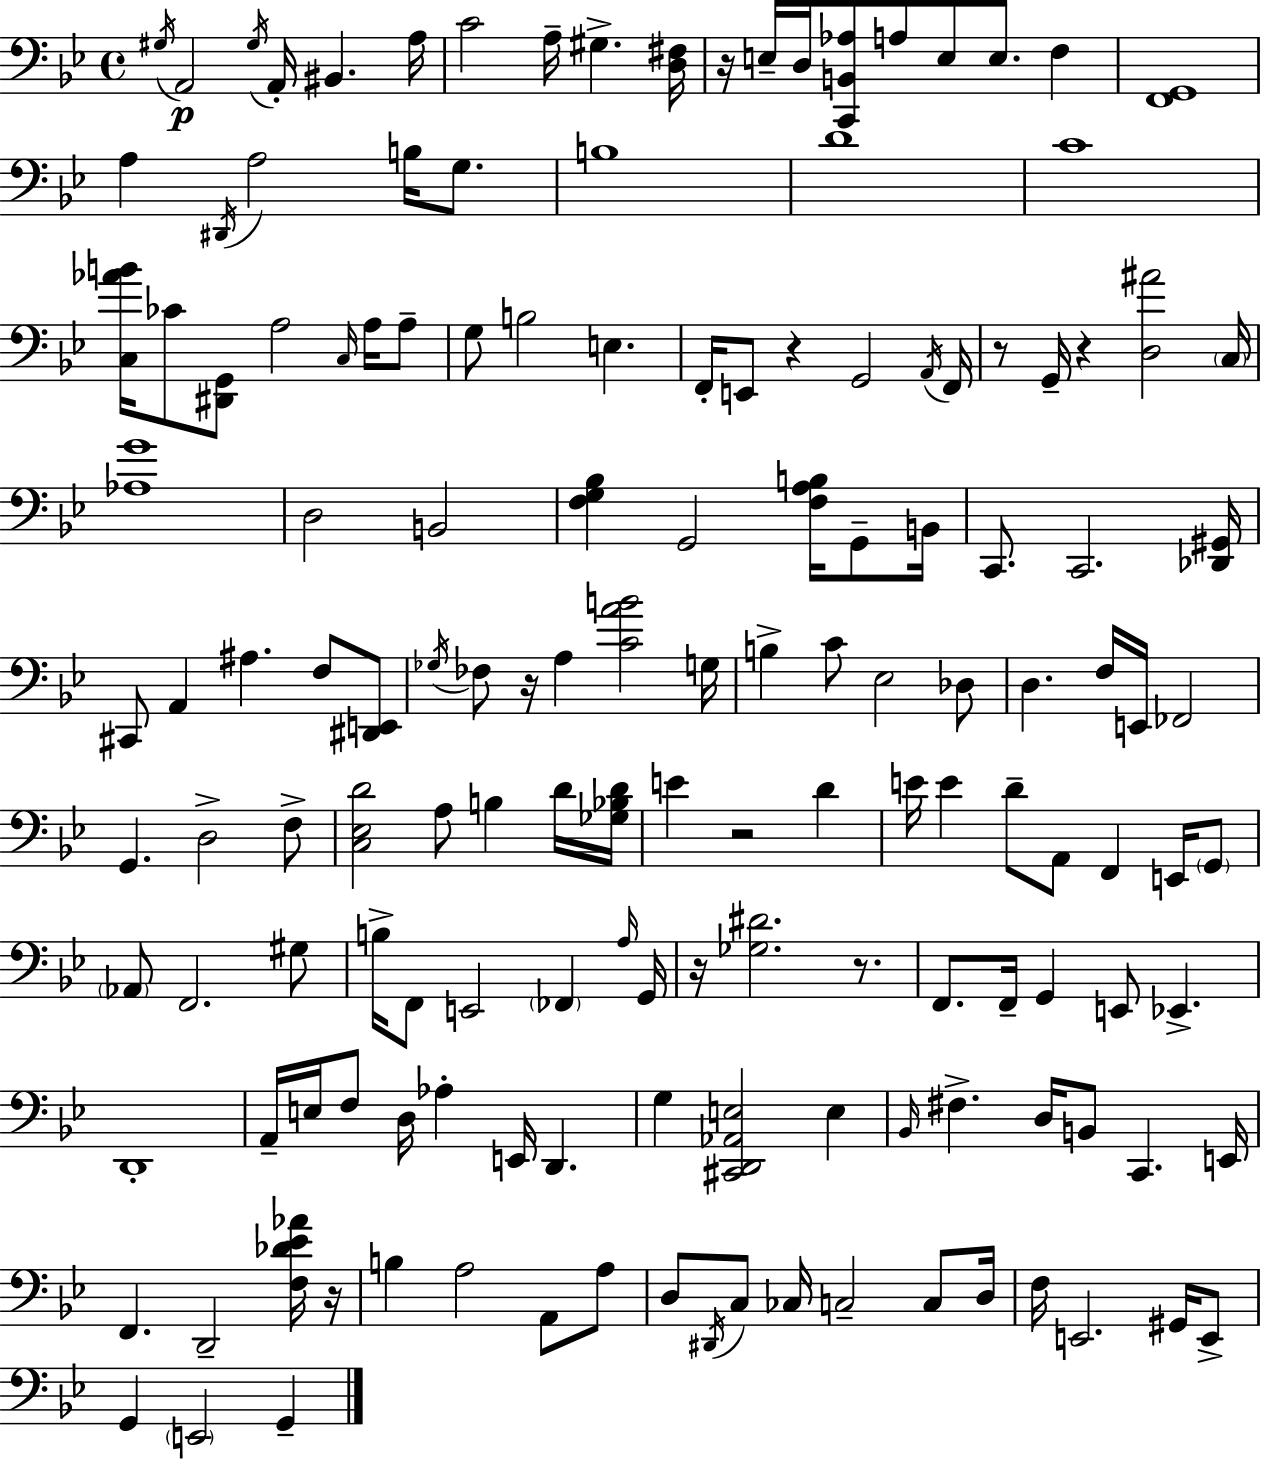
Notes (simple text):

{G#3/s} A2/h {G#3/s} A2/s B#2/q. A3/s C4/h A3/s G#3/q. [D3,F#3]/s R/s E3/s D3/s [C2,B2,Ab3]/e A3/e E3/e E3/e. F3/q [F2,G2]/w A3/q {D#2/s} A3/h B3/s G3/e. B3/w D4/w C4/w [C3,Ab4,B4]/s Cb4/e [D#2,G2]/e A3/h {C3/s} A3/s A3/e G3/e B3/h E3/q. F2/s E2/e R/q G2/h {A2/s} F2/s R/e G2/s R/q [D3,A#4]/h C3/s [Ab3,G4]/w D3/h B2/h [F3,G3,Bb3]/q G2/h [F3,A3,B3]/s G2/e B2/s C2/e. C2/h. [Db2,G#2]/s C#2/e A2/q A#3/q. F3/e [D#2,E2]/e {Gb3/s} Fb3/e R/s A3/q [C4,A4,B4]/h G3/s B3/q C4/e Eb3/h Db3/e D3/q. F3/s E2/s Fb2/h G2/q. D3/h F3/e [C3,Eb3,D4]/h A3/e B3/q D4/s [Gb3,Bb3,D4]/s E4/q R/h D4/q E4/s E4/q D4/e A2/e F2/q E2/s G2/e Ab2/e F2/h. G#3/e B3/s F2/e E2/h Fb2/q {A3/s} G2/s R/s [Gb3,D#4]/h. R/e. F2/e. F2/s G2/q E2/e Eb2/q. D2/w A2/s E3/s F3/e D3/s Ab3/q E2/s D2/q. G3/q [C#2,D2,Ab2,E3]/h E3/q {Bb2/s} F#3/q. D3/s B2/e C2/q. E2/s F2/q. D2/h [F3,Db4,Eb4,Ab4]/s R/s B3/q A3/h A2/e A3/e D3/e {D#2/s} C3/e Cb3/s C3/h C3/e D3/s F3/s E2/h. G#2/s E2/e G2/q E2/h G2/q